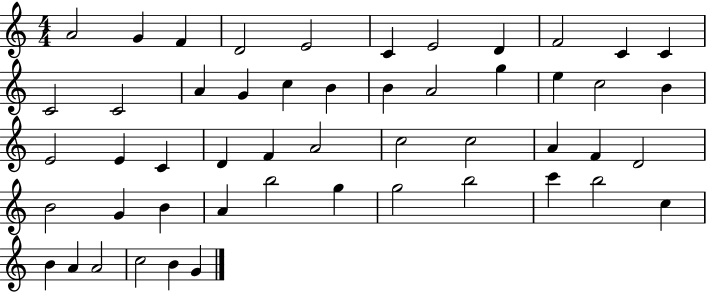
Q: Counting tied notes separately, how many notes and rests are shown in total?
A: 51